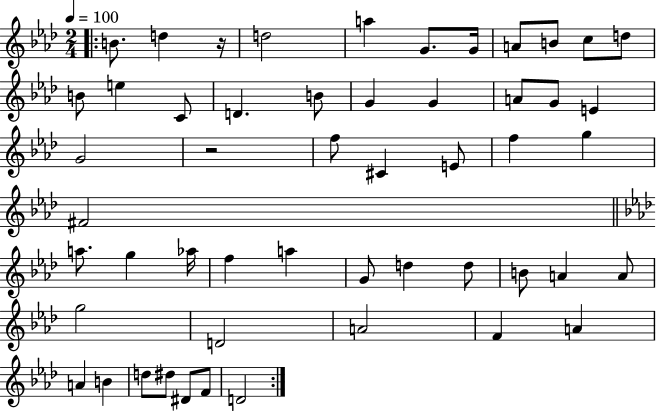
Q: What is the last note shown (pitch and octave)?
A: D4